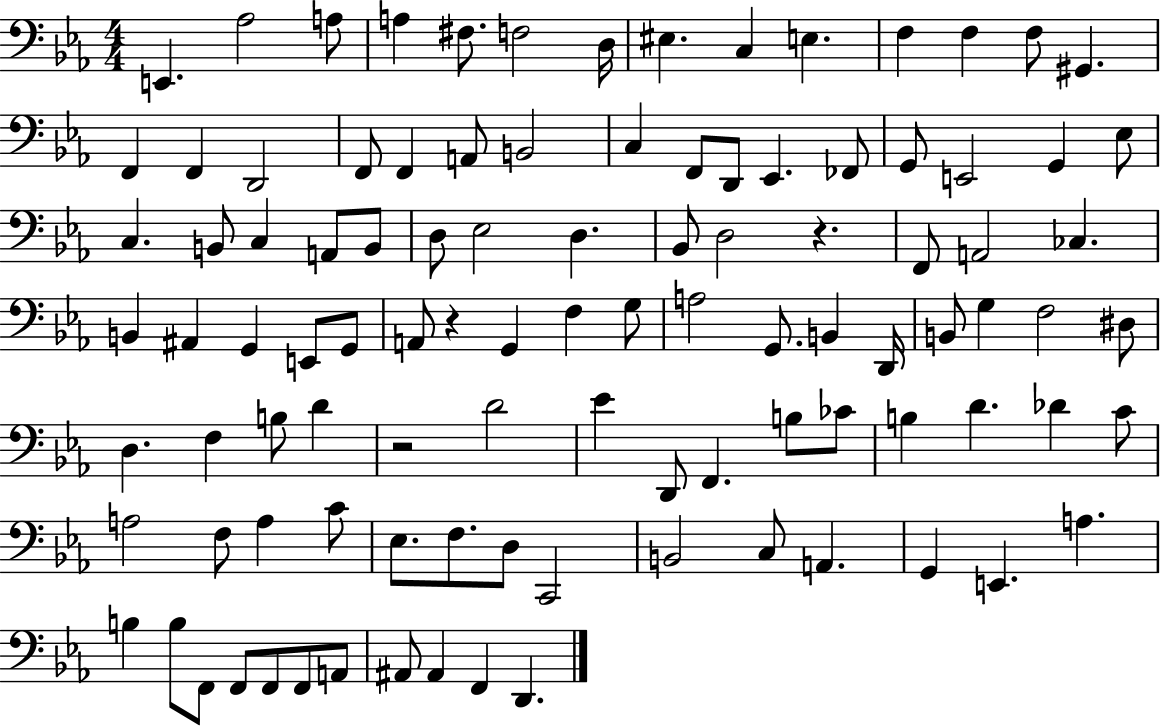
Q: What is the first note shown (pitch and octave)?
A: E2